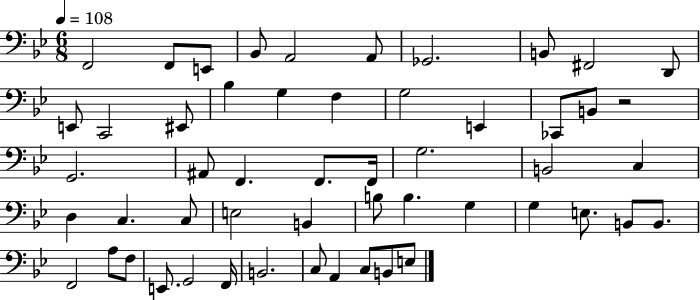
{
  \clef bass
  \numericTimeSignature
  \time 6/8
  \key bes \major
  \tempo 4 = 108
  f,2 f,8 e,8 | bes,8 a,2 a,8 | ges,2. | b,8 fis,2 d,8 | \break e,8 c,2 eis,8 | bes4 g4 f4 | g2 e,4 | ces,8 b,8 r2 | \break g,2. | ais,8 f,4. f,8. f,16 | g2. | b,2 c4 | \break d4 c4. c8 | e2 b,4 | b8 b4. g4 | g4 e8. b,8 b,8. | \break f,2 a8 f8 | e,8. g,2 f,16 | b,2. | c8 a,4 c8 b,8 e8 | \break \bar "|."
}